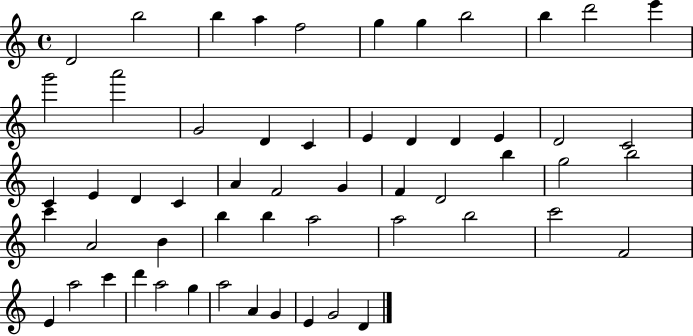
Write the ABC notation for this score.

X:1
T:
M:C
L:1/8
K:C
D4 b4 | b2 a2 f4 | g2 g2 b4 | b2 d'4 e'2 |
g'4 a'4 | G4 D2 C2 | E2 D2 D2 E2 | D4 C4 |
C2 E2 D2 C2 | A2 F4 G2 | F2 D4 b2 | g4 b4 |
c'2 A4 B2 | b2 b2 a4 | a4 b4 | c'4 F4 |
E2 a4 c'2 | d'2 a4 g2 | a4 A2 G2 | E2 G4 D2 |]